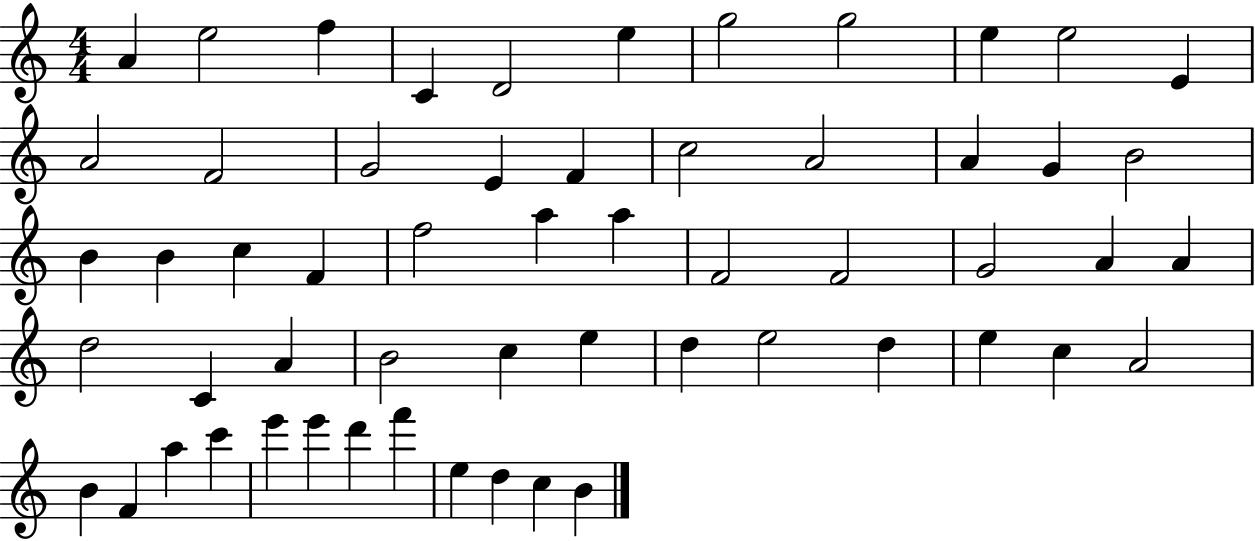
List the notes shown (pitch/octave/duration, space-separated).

A4/q E5/h F5/q C4/q D4/h E5/q G5/h G5/h E5/q E5/h E4/q A4/h F4/h G4/h E4/q F4/q C5/h A4/h A4/q G4/q B4/h B4/q B4/q C5/q F4/q F5/h A5/q A5/q F4/h F4/h G4/h A4/q A4/q D5/h C4/q A4/q B4/h C5/q E5/q D5/q E5/h D5/q E5/q C5/q A4/h B4/q F4/q A5/q C6/q E6/q E6/q D6/q F6/q E5/q D5/q C5/q B4/q